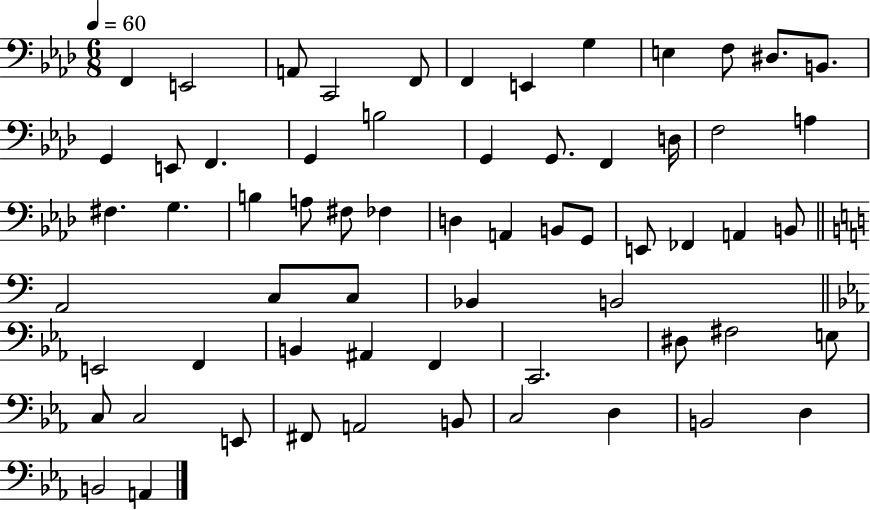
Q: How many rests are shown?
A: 0